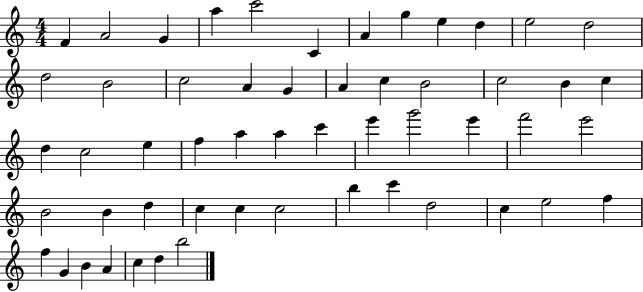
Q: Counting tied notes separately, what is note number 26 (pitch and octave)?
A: E5